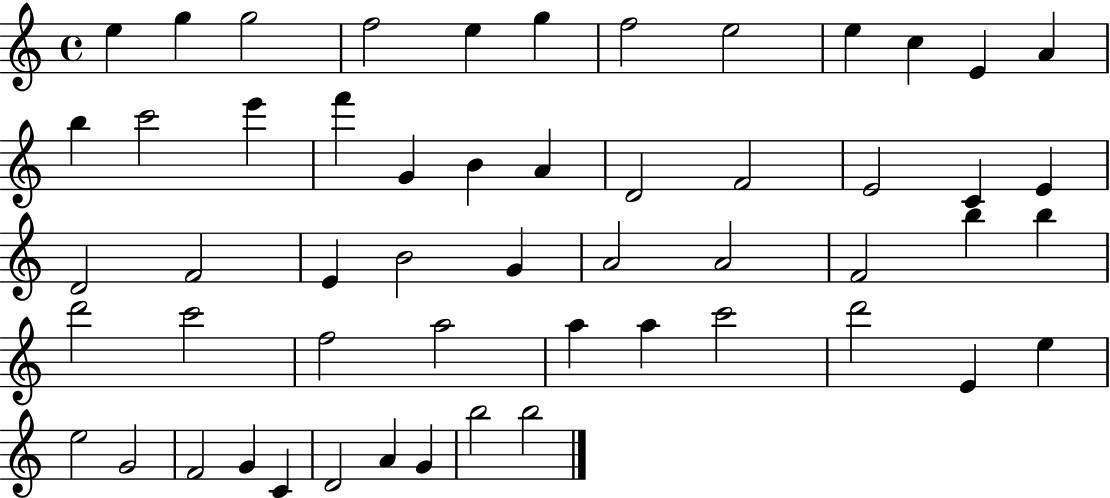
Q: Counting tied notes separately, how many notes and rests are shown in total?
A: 54